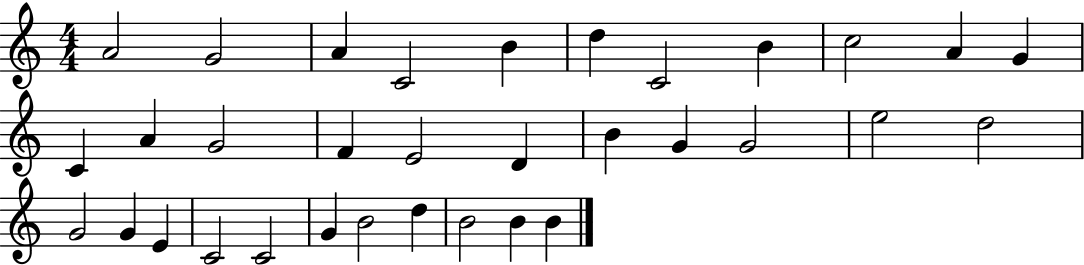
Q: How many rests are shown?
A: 0